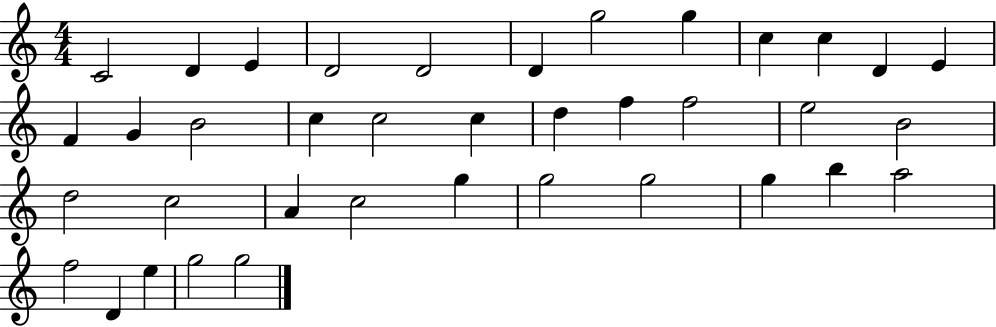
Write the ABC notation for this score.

X:1
T:
M:4/4
L:1/8
K:C
C4 D2 E2 | D4 D4 | D2 g4 g2 | c2 c2 D2 E2 |
F2 G2 B4 | c2 c4 c2 | d2 f2 f4 | e4 B4 |
d4 c4 | A2 c4 g2 | g4 g4 | g2 b2 a4 |
f4 D2 e2 | g4 g4 |]